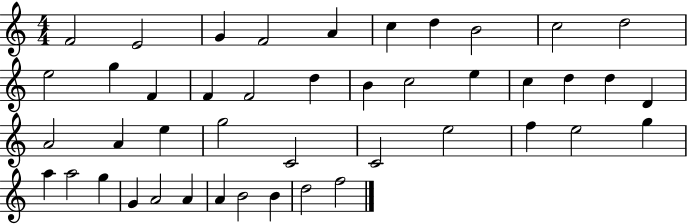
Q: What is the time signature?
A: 4/4